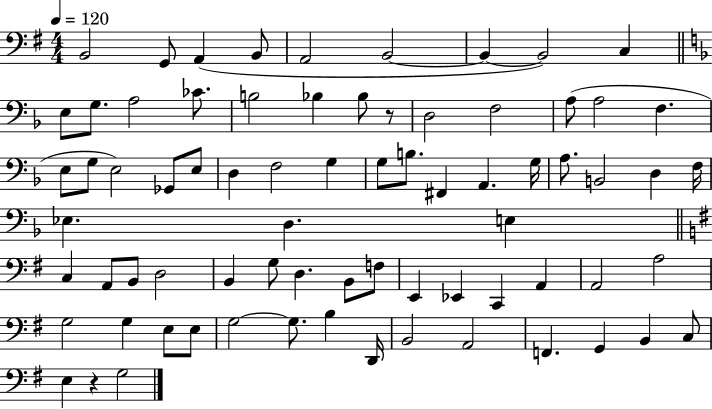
B2/h G2/e A2/q B2/e A2/h B2/h B2/q B2/h C3/q E3/e G3/e. A3/h Cb4/e. B3/h Bb3/q Bb3/e R/e D3/h F3/h A3/e A3/h F3/q. E3/e G3/e E3/h Gb2/e E3/e D3/q F3/h G3/q G3/e B3/e. F#2/q A2/q. G3/s A3/e. B2/h D3/q F3/s Eb3/q. D3/q. E3/q C3/q A2/e B2/e D3/h B2/q G3/e D3/q. B2/e F3/e E2/q Eb2/q C2/q A2/q A2/h A3/h G3/h G3/q E3/e E3/e G3/h G3/e. B3/q D2/s B2/h A2/h F2/q. G2/q B2/q C3/e E3/q R/q G3/h